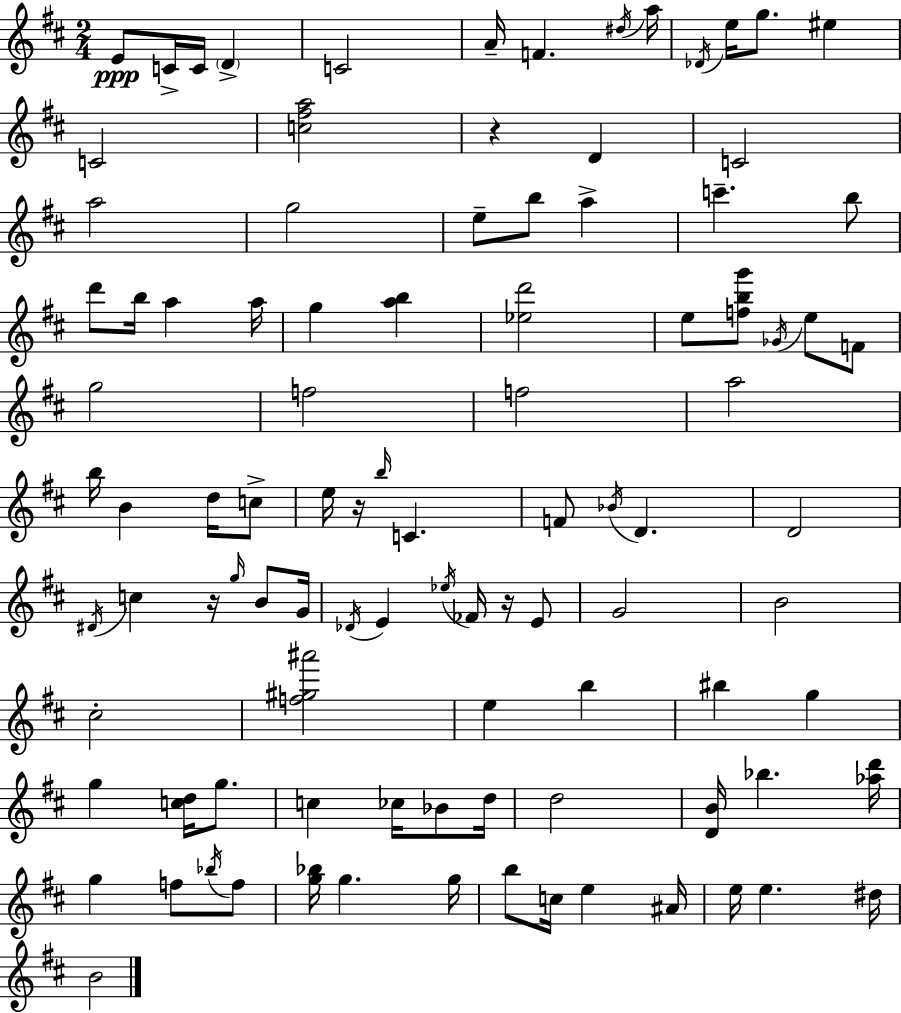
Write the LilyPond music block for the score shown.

{
  \clef treble
  \numericTimeSignature
  \time 2/4
  \key d \major
  e'8\ppp c'16-> c'16 \parenthesize d'4-> | c'2 | a'16-- f'4. \acciaccatura { dis''16 } a''16 | \acciaccatura { des'16 } e''16 g''8. eis''4 | \break c'2 | <c'' fis'' a''>2 | r4 d'4 | c'2 | \break a''2 | g''2 | e''8-- b''8 a''4-> | c'''4.-- b''8 | \break d'''8 b''16 a''4 a''16 | g''4 <a'' b''>4 | <ees'' d'''>2 | e''8 <f'' b'' g'''>8 \acciaccatura { ges'16 } e''8 f'8 | \break g''2 | f''2 | f''2 | a''2 | \break b''16 b'4 d''16 c''8-> | e''16 r16 \grace { b''16 } c'4. | f'8 \acciaccatura { bes'16 } d'4. | d'2 | \break \acciaccatura { dis'16 } c''4 r16 \grace { g''16 } b'8 g'16 | \acciaccatura { des'16 } e'4 \acciaccatura { ees''16 } fes'16 r16 e'8 | g'2 | b'2 | \break cis''2-. | <f'' gis'' ais'''>2 | e''4 b''4 | bis''4 g''4 | \break g''4 <c'' d''>16 g''8. | c''4 ces''16 bes'8 d''16 | d''2 | <d' b'>16 bes''4. <aes'' d'''>16 | \break g''4 f''8 \acciaccatura { bes''16 } f''8 | <g'' bes''>16 g''4. g''16 | b''8 c''16 e''4 ais'16 | e''16 e''4. dis''16 | \break b'2 | \bar "|."
}